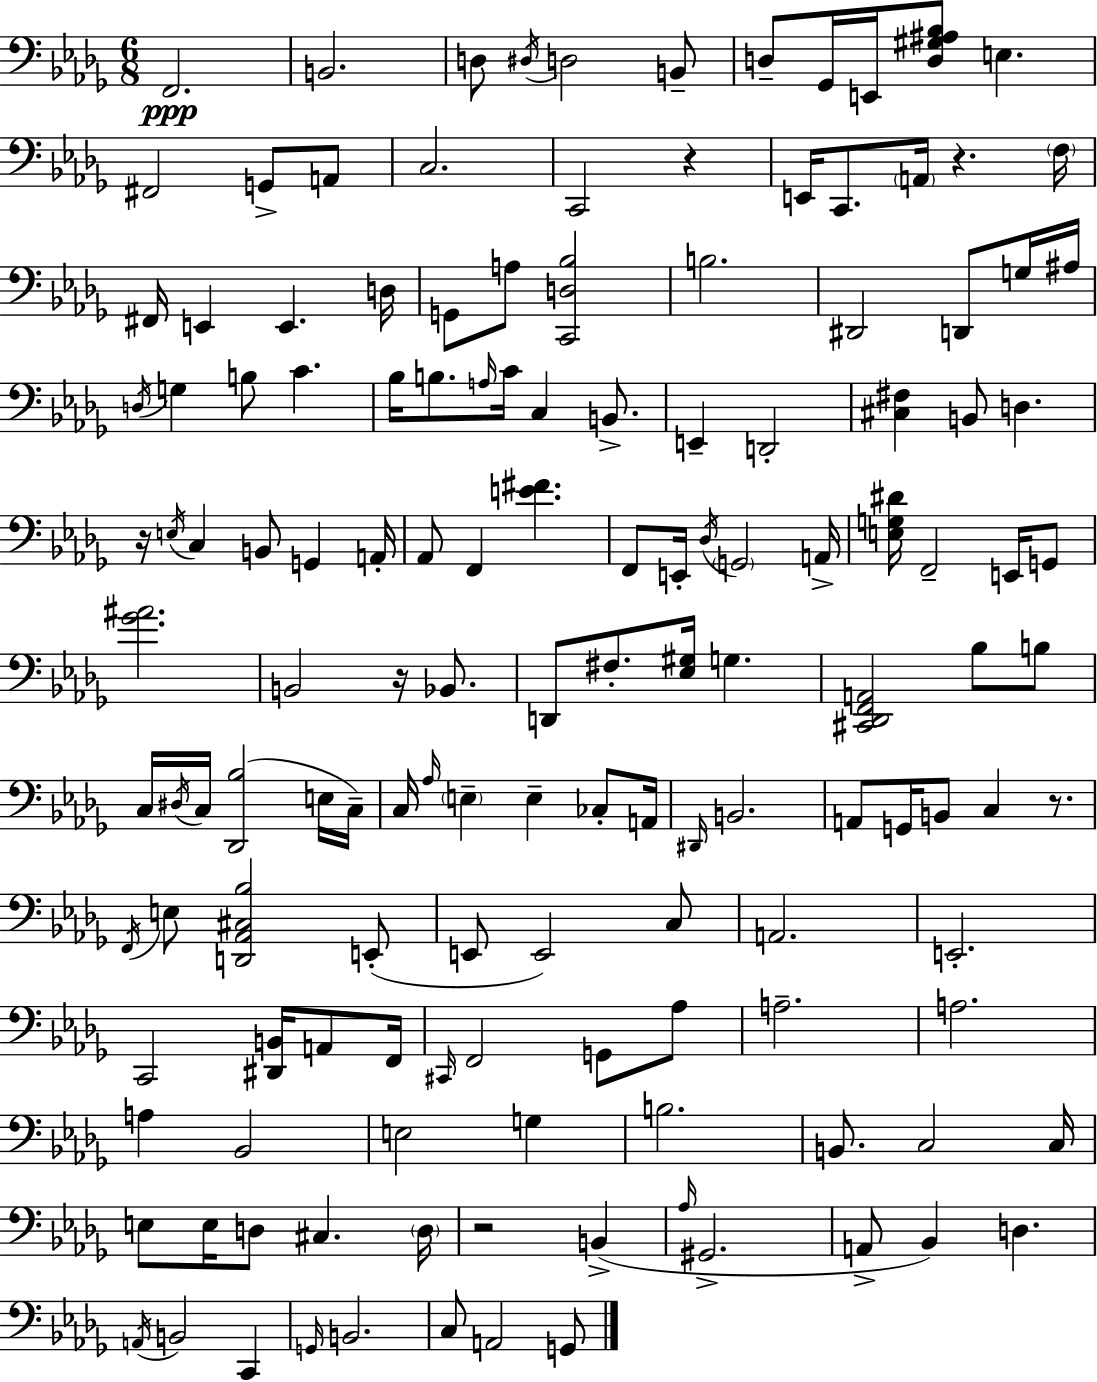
F2/h. B2/h. D3/e {D#3/s} D3/h B2/e D3/e Gb2/s E2/s [D3,G#3,A#3,Bb3]/e E3/q. F#2/h G2/e A2/e C3/h. C2/h R/q E2/s C2/e. A2/s R/q. F3/s F#2/s E2/q E2/q. D3/s G2/e A3/e [C2,D3,Bb3]/h B3/h. D#2/h D2/e G3/s A#3/s {D3/s} G3/q B3/e C4/q. Bb3/s B3/e. {A3/s} C4/s C3/q B2/e. E2/q D2/h [C#3,F#3]/q B2/e D3/q. R/s {E3/s} C3/q B2/e G2/q A2/s Ab2/e F2/q [E4,F#4]/q. F2/e E2/s {Db3/s} G2/h A2/s [E3,G3,D#4]/s F2/h E2/s G2/e [Gb4,A#4]/h. B2/h R/s Bb2/e. D2/e F#3/e. [Eb3,G#3]/s G3/q. [C#2,Db2,F2,A2]/h Bb3/e B3/e C3/s {D#3/s} C3/s [Db2,Bb3]/h E3/s C3/s C3/s {Ab3/s} E3/q E3/q Cb3/e A2/s {D#2/s} B2/h. A2/e G2/s B2/e C3/q R/e. {F2/s} E3/e [D2,Ab2,C#3,Bb3]/h E2/e E2/e E2/h C3/e A2/h. E2/h. C2/h [D#2,B2]/s A2/e F2/s {C#2/s} F2/h G2/e Ab3/e A3/h. A3/h. A3/q Bb2/h E3/h G3/q B3/h. B2/e. C3/h C3/s E3/e E3/s D3/e C#3/q. D3/s R/h B2/q {Ab3/s} G#2/h. A2/e Bb2/q D3/q. {A2/s} B2/h C2/q {G2/s} B2/h. C3/e A2/h G2/e